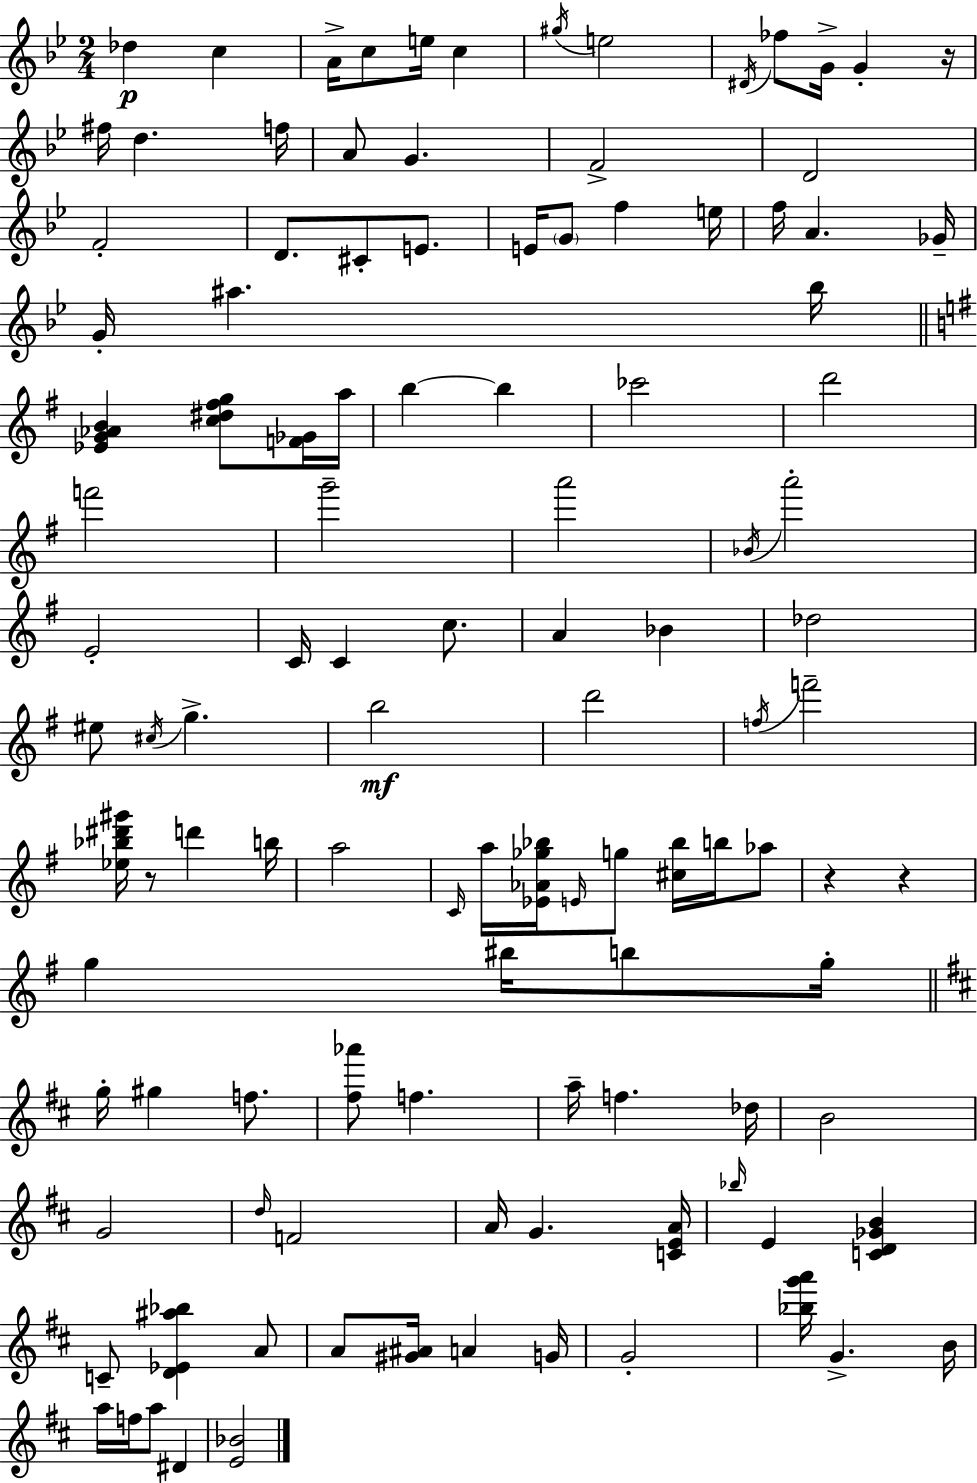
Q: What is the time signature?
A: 2/4